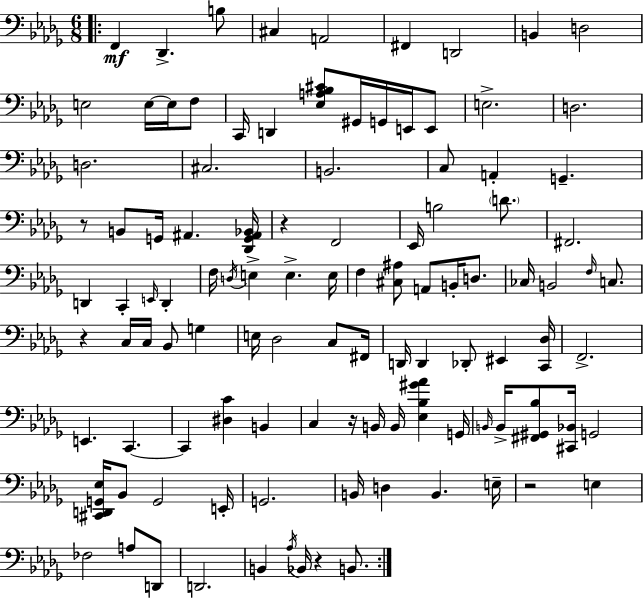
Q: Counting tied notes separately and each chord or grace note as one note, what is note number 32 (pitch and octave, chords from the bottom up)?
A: [Db2,G2,A#2,Bb2]